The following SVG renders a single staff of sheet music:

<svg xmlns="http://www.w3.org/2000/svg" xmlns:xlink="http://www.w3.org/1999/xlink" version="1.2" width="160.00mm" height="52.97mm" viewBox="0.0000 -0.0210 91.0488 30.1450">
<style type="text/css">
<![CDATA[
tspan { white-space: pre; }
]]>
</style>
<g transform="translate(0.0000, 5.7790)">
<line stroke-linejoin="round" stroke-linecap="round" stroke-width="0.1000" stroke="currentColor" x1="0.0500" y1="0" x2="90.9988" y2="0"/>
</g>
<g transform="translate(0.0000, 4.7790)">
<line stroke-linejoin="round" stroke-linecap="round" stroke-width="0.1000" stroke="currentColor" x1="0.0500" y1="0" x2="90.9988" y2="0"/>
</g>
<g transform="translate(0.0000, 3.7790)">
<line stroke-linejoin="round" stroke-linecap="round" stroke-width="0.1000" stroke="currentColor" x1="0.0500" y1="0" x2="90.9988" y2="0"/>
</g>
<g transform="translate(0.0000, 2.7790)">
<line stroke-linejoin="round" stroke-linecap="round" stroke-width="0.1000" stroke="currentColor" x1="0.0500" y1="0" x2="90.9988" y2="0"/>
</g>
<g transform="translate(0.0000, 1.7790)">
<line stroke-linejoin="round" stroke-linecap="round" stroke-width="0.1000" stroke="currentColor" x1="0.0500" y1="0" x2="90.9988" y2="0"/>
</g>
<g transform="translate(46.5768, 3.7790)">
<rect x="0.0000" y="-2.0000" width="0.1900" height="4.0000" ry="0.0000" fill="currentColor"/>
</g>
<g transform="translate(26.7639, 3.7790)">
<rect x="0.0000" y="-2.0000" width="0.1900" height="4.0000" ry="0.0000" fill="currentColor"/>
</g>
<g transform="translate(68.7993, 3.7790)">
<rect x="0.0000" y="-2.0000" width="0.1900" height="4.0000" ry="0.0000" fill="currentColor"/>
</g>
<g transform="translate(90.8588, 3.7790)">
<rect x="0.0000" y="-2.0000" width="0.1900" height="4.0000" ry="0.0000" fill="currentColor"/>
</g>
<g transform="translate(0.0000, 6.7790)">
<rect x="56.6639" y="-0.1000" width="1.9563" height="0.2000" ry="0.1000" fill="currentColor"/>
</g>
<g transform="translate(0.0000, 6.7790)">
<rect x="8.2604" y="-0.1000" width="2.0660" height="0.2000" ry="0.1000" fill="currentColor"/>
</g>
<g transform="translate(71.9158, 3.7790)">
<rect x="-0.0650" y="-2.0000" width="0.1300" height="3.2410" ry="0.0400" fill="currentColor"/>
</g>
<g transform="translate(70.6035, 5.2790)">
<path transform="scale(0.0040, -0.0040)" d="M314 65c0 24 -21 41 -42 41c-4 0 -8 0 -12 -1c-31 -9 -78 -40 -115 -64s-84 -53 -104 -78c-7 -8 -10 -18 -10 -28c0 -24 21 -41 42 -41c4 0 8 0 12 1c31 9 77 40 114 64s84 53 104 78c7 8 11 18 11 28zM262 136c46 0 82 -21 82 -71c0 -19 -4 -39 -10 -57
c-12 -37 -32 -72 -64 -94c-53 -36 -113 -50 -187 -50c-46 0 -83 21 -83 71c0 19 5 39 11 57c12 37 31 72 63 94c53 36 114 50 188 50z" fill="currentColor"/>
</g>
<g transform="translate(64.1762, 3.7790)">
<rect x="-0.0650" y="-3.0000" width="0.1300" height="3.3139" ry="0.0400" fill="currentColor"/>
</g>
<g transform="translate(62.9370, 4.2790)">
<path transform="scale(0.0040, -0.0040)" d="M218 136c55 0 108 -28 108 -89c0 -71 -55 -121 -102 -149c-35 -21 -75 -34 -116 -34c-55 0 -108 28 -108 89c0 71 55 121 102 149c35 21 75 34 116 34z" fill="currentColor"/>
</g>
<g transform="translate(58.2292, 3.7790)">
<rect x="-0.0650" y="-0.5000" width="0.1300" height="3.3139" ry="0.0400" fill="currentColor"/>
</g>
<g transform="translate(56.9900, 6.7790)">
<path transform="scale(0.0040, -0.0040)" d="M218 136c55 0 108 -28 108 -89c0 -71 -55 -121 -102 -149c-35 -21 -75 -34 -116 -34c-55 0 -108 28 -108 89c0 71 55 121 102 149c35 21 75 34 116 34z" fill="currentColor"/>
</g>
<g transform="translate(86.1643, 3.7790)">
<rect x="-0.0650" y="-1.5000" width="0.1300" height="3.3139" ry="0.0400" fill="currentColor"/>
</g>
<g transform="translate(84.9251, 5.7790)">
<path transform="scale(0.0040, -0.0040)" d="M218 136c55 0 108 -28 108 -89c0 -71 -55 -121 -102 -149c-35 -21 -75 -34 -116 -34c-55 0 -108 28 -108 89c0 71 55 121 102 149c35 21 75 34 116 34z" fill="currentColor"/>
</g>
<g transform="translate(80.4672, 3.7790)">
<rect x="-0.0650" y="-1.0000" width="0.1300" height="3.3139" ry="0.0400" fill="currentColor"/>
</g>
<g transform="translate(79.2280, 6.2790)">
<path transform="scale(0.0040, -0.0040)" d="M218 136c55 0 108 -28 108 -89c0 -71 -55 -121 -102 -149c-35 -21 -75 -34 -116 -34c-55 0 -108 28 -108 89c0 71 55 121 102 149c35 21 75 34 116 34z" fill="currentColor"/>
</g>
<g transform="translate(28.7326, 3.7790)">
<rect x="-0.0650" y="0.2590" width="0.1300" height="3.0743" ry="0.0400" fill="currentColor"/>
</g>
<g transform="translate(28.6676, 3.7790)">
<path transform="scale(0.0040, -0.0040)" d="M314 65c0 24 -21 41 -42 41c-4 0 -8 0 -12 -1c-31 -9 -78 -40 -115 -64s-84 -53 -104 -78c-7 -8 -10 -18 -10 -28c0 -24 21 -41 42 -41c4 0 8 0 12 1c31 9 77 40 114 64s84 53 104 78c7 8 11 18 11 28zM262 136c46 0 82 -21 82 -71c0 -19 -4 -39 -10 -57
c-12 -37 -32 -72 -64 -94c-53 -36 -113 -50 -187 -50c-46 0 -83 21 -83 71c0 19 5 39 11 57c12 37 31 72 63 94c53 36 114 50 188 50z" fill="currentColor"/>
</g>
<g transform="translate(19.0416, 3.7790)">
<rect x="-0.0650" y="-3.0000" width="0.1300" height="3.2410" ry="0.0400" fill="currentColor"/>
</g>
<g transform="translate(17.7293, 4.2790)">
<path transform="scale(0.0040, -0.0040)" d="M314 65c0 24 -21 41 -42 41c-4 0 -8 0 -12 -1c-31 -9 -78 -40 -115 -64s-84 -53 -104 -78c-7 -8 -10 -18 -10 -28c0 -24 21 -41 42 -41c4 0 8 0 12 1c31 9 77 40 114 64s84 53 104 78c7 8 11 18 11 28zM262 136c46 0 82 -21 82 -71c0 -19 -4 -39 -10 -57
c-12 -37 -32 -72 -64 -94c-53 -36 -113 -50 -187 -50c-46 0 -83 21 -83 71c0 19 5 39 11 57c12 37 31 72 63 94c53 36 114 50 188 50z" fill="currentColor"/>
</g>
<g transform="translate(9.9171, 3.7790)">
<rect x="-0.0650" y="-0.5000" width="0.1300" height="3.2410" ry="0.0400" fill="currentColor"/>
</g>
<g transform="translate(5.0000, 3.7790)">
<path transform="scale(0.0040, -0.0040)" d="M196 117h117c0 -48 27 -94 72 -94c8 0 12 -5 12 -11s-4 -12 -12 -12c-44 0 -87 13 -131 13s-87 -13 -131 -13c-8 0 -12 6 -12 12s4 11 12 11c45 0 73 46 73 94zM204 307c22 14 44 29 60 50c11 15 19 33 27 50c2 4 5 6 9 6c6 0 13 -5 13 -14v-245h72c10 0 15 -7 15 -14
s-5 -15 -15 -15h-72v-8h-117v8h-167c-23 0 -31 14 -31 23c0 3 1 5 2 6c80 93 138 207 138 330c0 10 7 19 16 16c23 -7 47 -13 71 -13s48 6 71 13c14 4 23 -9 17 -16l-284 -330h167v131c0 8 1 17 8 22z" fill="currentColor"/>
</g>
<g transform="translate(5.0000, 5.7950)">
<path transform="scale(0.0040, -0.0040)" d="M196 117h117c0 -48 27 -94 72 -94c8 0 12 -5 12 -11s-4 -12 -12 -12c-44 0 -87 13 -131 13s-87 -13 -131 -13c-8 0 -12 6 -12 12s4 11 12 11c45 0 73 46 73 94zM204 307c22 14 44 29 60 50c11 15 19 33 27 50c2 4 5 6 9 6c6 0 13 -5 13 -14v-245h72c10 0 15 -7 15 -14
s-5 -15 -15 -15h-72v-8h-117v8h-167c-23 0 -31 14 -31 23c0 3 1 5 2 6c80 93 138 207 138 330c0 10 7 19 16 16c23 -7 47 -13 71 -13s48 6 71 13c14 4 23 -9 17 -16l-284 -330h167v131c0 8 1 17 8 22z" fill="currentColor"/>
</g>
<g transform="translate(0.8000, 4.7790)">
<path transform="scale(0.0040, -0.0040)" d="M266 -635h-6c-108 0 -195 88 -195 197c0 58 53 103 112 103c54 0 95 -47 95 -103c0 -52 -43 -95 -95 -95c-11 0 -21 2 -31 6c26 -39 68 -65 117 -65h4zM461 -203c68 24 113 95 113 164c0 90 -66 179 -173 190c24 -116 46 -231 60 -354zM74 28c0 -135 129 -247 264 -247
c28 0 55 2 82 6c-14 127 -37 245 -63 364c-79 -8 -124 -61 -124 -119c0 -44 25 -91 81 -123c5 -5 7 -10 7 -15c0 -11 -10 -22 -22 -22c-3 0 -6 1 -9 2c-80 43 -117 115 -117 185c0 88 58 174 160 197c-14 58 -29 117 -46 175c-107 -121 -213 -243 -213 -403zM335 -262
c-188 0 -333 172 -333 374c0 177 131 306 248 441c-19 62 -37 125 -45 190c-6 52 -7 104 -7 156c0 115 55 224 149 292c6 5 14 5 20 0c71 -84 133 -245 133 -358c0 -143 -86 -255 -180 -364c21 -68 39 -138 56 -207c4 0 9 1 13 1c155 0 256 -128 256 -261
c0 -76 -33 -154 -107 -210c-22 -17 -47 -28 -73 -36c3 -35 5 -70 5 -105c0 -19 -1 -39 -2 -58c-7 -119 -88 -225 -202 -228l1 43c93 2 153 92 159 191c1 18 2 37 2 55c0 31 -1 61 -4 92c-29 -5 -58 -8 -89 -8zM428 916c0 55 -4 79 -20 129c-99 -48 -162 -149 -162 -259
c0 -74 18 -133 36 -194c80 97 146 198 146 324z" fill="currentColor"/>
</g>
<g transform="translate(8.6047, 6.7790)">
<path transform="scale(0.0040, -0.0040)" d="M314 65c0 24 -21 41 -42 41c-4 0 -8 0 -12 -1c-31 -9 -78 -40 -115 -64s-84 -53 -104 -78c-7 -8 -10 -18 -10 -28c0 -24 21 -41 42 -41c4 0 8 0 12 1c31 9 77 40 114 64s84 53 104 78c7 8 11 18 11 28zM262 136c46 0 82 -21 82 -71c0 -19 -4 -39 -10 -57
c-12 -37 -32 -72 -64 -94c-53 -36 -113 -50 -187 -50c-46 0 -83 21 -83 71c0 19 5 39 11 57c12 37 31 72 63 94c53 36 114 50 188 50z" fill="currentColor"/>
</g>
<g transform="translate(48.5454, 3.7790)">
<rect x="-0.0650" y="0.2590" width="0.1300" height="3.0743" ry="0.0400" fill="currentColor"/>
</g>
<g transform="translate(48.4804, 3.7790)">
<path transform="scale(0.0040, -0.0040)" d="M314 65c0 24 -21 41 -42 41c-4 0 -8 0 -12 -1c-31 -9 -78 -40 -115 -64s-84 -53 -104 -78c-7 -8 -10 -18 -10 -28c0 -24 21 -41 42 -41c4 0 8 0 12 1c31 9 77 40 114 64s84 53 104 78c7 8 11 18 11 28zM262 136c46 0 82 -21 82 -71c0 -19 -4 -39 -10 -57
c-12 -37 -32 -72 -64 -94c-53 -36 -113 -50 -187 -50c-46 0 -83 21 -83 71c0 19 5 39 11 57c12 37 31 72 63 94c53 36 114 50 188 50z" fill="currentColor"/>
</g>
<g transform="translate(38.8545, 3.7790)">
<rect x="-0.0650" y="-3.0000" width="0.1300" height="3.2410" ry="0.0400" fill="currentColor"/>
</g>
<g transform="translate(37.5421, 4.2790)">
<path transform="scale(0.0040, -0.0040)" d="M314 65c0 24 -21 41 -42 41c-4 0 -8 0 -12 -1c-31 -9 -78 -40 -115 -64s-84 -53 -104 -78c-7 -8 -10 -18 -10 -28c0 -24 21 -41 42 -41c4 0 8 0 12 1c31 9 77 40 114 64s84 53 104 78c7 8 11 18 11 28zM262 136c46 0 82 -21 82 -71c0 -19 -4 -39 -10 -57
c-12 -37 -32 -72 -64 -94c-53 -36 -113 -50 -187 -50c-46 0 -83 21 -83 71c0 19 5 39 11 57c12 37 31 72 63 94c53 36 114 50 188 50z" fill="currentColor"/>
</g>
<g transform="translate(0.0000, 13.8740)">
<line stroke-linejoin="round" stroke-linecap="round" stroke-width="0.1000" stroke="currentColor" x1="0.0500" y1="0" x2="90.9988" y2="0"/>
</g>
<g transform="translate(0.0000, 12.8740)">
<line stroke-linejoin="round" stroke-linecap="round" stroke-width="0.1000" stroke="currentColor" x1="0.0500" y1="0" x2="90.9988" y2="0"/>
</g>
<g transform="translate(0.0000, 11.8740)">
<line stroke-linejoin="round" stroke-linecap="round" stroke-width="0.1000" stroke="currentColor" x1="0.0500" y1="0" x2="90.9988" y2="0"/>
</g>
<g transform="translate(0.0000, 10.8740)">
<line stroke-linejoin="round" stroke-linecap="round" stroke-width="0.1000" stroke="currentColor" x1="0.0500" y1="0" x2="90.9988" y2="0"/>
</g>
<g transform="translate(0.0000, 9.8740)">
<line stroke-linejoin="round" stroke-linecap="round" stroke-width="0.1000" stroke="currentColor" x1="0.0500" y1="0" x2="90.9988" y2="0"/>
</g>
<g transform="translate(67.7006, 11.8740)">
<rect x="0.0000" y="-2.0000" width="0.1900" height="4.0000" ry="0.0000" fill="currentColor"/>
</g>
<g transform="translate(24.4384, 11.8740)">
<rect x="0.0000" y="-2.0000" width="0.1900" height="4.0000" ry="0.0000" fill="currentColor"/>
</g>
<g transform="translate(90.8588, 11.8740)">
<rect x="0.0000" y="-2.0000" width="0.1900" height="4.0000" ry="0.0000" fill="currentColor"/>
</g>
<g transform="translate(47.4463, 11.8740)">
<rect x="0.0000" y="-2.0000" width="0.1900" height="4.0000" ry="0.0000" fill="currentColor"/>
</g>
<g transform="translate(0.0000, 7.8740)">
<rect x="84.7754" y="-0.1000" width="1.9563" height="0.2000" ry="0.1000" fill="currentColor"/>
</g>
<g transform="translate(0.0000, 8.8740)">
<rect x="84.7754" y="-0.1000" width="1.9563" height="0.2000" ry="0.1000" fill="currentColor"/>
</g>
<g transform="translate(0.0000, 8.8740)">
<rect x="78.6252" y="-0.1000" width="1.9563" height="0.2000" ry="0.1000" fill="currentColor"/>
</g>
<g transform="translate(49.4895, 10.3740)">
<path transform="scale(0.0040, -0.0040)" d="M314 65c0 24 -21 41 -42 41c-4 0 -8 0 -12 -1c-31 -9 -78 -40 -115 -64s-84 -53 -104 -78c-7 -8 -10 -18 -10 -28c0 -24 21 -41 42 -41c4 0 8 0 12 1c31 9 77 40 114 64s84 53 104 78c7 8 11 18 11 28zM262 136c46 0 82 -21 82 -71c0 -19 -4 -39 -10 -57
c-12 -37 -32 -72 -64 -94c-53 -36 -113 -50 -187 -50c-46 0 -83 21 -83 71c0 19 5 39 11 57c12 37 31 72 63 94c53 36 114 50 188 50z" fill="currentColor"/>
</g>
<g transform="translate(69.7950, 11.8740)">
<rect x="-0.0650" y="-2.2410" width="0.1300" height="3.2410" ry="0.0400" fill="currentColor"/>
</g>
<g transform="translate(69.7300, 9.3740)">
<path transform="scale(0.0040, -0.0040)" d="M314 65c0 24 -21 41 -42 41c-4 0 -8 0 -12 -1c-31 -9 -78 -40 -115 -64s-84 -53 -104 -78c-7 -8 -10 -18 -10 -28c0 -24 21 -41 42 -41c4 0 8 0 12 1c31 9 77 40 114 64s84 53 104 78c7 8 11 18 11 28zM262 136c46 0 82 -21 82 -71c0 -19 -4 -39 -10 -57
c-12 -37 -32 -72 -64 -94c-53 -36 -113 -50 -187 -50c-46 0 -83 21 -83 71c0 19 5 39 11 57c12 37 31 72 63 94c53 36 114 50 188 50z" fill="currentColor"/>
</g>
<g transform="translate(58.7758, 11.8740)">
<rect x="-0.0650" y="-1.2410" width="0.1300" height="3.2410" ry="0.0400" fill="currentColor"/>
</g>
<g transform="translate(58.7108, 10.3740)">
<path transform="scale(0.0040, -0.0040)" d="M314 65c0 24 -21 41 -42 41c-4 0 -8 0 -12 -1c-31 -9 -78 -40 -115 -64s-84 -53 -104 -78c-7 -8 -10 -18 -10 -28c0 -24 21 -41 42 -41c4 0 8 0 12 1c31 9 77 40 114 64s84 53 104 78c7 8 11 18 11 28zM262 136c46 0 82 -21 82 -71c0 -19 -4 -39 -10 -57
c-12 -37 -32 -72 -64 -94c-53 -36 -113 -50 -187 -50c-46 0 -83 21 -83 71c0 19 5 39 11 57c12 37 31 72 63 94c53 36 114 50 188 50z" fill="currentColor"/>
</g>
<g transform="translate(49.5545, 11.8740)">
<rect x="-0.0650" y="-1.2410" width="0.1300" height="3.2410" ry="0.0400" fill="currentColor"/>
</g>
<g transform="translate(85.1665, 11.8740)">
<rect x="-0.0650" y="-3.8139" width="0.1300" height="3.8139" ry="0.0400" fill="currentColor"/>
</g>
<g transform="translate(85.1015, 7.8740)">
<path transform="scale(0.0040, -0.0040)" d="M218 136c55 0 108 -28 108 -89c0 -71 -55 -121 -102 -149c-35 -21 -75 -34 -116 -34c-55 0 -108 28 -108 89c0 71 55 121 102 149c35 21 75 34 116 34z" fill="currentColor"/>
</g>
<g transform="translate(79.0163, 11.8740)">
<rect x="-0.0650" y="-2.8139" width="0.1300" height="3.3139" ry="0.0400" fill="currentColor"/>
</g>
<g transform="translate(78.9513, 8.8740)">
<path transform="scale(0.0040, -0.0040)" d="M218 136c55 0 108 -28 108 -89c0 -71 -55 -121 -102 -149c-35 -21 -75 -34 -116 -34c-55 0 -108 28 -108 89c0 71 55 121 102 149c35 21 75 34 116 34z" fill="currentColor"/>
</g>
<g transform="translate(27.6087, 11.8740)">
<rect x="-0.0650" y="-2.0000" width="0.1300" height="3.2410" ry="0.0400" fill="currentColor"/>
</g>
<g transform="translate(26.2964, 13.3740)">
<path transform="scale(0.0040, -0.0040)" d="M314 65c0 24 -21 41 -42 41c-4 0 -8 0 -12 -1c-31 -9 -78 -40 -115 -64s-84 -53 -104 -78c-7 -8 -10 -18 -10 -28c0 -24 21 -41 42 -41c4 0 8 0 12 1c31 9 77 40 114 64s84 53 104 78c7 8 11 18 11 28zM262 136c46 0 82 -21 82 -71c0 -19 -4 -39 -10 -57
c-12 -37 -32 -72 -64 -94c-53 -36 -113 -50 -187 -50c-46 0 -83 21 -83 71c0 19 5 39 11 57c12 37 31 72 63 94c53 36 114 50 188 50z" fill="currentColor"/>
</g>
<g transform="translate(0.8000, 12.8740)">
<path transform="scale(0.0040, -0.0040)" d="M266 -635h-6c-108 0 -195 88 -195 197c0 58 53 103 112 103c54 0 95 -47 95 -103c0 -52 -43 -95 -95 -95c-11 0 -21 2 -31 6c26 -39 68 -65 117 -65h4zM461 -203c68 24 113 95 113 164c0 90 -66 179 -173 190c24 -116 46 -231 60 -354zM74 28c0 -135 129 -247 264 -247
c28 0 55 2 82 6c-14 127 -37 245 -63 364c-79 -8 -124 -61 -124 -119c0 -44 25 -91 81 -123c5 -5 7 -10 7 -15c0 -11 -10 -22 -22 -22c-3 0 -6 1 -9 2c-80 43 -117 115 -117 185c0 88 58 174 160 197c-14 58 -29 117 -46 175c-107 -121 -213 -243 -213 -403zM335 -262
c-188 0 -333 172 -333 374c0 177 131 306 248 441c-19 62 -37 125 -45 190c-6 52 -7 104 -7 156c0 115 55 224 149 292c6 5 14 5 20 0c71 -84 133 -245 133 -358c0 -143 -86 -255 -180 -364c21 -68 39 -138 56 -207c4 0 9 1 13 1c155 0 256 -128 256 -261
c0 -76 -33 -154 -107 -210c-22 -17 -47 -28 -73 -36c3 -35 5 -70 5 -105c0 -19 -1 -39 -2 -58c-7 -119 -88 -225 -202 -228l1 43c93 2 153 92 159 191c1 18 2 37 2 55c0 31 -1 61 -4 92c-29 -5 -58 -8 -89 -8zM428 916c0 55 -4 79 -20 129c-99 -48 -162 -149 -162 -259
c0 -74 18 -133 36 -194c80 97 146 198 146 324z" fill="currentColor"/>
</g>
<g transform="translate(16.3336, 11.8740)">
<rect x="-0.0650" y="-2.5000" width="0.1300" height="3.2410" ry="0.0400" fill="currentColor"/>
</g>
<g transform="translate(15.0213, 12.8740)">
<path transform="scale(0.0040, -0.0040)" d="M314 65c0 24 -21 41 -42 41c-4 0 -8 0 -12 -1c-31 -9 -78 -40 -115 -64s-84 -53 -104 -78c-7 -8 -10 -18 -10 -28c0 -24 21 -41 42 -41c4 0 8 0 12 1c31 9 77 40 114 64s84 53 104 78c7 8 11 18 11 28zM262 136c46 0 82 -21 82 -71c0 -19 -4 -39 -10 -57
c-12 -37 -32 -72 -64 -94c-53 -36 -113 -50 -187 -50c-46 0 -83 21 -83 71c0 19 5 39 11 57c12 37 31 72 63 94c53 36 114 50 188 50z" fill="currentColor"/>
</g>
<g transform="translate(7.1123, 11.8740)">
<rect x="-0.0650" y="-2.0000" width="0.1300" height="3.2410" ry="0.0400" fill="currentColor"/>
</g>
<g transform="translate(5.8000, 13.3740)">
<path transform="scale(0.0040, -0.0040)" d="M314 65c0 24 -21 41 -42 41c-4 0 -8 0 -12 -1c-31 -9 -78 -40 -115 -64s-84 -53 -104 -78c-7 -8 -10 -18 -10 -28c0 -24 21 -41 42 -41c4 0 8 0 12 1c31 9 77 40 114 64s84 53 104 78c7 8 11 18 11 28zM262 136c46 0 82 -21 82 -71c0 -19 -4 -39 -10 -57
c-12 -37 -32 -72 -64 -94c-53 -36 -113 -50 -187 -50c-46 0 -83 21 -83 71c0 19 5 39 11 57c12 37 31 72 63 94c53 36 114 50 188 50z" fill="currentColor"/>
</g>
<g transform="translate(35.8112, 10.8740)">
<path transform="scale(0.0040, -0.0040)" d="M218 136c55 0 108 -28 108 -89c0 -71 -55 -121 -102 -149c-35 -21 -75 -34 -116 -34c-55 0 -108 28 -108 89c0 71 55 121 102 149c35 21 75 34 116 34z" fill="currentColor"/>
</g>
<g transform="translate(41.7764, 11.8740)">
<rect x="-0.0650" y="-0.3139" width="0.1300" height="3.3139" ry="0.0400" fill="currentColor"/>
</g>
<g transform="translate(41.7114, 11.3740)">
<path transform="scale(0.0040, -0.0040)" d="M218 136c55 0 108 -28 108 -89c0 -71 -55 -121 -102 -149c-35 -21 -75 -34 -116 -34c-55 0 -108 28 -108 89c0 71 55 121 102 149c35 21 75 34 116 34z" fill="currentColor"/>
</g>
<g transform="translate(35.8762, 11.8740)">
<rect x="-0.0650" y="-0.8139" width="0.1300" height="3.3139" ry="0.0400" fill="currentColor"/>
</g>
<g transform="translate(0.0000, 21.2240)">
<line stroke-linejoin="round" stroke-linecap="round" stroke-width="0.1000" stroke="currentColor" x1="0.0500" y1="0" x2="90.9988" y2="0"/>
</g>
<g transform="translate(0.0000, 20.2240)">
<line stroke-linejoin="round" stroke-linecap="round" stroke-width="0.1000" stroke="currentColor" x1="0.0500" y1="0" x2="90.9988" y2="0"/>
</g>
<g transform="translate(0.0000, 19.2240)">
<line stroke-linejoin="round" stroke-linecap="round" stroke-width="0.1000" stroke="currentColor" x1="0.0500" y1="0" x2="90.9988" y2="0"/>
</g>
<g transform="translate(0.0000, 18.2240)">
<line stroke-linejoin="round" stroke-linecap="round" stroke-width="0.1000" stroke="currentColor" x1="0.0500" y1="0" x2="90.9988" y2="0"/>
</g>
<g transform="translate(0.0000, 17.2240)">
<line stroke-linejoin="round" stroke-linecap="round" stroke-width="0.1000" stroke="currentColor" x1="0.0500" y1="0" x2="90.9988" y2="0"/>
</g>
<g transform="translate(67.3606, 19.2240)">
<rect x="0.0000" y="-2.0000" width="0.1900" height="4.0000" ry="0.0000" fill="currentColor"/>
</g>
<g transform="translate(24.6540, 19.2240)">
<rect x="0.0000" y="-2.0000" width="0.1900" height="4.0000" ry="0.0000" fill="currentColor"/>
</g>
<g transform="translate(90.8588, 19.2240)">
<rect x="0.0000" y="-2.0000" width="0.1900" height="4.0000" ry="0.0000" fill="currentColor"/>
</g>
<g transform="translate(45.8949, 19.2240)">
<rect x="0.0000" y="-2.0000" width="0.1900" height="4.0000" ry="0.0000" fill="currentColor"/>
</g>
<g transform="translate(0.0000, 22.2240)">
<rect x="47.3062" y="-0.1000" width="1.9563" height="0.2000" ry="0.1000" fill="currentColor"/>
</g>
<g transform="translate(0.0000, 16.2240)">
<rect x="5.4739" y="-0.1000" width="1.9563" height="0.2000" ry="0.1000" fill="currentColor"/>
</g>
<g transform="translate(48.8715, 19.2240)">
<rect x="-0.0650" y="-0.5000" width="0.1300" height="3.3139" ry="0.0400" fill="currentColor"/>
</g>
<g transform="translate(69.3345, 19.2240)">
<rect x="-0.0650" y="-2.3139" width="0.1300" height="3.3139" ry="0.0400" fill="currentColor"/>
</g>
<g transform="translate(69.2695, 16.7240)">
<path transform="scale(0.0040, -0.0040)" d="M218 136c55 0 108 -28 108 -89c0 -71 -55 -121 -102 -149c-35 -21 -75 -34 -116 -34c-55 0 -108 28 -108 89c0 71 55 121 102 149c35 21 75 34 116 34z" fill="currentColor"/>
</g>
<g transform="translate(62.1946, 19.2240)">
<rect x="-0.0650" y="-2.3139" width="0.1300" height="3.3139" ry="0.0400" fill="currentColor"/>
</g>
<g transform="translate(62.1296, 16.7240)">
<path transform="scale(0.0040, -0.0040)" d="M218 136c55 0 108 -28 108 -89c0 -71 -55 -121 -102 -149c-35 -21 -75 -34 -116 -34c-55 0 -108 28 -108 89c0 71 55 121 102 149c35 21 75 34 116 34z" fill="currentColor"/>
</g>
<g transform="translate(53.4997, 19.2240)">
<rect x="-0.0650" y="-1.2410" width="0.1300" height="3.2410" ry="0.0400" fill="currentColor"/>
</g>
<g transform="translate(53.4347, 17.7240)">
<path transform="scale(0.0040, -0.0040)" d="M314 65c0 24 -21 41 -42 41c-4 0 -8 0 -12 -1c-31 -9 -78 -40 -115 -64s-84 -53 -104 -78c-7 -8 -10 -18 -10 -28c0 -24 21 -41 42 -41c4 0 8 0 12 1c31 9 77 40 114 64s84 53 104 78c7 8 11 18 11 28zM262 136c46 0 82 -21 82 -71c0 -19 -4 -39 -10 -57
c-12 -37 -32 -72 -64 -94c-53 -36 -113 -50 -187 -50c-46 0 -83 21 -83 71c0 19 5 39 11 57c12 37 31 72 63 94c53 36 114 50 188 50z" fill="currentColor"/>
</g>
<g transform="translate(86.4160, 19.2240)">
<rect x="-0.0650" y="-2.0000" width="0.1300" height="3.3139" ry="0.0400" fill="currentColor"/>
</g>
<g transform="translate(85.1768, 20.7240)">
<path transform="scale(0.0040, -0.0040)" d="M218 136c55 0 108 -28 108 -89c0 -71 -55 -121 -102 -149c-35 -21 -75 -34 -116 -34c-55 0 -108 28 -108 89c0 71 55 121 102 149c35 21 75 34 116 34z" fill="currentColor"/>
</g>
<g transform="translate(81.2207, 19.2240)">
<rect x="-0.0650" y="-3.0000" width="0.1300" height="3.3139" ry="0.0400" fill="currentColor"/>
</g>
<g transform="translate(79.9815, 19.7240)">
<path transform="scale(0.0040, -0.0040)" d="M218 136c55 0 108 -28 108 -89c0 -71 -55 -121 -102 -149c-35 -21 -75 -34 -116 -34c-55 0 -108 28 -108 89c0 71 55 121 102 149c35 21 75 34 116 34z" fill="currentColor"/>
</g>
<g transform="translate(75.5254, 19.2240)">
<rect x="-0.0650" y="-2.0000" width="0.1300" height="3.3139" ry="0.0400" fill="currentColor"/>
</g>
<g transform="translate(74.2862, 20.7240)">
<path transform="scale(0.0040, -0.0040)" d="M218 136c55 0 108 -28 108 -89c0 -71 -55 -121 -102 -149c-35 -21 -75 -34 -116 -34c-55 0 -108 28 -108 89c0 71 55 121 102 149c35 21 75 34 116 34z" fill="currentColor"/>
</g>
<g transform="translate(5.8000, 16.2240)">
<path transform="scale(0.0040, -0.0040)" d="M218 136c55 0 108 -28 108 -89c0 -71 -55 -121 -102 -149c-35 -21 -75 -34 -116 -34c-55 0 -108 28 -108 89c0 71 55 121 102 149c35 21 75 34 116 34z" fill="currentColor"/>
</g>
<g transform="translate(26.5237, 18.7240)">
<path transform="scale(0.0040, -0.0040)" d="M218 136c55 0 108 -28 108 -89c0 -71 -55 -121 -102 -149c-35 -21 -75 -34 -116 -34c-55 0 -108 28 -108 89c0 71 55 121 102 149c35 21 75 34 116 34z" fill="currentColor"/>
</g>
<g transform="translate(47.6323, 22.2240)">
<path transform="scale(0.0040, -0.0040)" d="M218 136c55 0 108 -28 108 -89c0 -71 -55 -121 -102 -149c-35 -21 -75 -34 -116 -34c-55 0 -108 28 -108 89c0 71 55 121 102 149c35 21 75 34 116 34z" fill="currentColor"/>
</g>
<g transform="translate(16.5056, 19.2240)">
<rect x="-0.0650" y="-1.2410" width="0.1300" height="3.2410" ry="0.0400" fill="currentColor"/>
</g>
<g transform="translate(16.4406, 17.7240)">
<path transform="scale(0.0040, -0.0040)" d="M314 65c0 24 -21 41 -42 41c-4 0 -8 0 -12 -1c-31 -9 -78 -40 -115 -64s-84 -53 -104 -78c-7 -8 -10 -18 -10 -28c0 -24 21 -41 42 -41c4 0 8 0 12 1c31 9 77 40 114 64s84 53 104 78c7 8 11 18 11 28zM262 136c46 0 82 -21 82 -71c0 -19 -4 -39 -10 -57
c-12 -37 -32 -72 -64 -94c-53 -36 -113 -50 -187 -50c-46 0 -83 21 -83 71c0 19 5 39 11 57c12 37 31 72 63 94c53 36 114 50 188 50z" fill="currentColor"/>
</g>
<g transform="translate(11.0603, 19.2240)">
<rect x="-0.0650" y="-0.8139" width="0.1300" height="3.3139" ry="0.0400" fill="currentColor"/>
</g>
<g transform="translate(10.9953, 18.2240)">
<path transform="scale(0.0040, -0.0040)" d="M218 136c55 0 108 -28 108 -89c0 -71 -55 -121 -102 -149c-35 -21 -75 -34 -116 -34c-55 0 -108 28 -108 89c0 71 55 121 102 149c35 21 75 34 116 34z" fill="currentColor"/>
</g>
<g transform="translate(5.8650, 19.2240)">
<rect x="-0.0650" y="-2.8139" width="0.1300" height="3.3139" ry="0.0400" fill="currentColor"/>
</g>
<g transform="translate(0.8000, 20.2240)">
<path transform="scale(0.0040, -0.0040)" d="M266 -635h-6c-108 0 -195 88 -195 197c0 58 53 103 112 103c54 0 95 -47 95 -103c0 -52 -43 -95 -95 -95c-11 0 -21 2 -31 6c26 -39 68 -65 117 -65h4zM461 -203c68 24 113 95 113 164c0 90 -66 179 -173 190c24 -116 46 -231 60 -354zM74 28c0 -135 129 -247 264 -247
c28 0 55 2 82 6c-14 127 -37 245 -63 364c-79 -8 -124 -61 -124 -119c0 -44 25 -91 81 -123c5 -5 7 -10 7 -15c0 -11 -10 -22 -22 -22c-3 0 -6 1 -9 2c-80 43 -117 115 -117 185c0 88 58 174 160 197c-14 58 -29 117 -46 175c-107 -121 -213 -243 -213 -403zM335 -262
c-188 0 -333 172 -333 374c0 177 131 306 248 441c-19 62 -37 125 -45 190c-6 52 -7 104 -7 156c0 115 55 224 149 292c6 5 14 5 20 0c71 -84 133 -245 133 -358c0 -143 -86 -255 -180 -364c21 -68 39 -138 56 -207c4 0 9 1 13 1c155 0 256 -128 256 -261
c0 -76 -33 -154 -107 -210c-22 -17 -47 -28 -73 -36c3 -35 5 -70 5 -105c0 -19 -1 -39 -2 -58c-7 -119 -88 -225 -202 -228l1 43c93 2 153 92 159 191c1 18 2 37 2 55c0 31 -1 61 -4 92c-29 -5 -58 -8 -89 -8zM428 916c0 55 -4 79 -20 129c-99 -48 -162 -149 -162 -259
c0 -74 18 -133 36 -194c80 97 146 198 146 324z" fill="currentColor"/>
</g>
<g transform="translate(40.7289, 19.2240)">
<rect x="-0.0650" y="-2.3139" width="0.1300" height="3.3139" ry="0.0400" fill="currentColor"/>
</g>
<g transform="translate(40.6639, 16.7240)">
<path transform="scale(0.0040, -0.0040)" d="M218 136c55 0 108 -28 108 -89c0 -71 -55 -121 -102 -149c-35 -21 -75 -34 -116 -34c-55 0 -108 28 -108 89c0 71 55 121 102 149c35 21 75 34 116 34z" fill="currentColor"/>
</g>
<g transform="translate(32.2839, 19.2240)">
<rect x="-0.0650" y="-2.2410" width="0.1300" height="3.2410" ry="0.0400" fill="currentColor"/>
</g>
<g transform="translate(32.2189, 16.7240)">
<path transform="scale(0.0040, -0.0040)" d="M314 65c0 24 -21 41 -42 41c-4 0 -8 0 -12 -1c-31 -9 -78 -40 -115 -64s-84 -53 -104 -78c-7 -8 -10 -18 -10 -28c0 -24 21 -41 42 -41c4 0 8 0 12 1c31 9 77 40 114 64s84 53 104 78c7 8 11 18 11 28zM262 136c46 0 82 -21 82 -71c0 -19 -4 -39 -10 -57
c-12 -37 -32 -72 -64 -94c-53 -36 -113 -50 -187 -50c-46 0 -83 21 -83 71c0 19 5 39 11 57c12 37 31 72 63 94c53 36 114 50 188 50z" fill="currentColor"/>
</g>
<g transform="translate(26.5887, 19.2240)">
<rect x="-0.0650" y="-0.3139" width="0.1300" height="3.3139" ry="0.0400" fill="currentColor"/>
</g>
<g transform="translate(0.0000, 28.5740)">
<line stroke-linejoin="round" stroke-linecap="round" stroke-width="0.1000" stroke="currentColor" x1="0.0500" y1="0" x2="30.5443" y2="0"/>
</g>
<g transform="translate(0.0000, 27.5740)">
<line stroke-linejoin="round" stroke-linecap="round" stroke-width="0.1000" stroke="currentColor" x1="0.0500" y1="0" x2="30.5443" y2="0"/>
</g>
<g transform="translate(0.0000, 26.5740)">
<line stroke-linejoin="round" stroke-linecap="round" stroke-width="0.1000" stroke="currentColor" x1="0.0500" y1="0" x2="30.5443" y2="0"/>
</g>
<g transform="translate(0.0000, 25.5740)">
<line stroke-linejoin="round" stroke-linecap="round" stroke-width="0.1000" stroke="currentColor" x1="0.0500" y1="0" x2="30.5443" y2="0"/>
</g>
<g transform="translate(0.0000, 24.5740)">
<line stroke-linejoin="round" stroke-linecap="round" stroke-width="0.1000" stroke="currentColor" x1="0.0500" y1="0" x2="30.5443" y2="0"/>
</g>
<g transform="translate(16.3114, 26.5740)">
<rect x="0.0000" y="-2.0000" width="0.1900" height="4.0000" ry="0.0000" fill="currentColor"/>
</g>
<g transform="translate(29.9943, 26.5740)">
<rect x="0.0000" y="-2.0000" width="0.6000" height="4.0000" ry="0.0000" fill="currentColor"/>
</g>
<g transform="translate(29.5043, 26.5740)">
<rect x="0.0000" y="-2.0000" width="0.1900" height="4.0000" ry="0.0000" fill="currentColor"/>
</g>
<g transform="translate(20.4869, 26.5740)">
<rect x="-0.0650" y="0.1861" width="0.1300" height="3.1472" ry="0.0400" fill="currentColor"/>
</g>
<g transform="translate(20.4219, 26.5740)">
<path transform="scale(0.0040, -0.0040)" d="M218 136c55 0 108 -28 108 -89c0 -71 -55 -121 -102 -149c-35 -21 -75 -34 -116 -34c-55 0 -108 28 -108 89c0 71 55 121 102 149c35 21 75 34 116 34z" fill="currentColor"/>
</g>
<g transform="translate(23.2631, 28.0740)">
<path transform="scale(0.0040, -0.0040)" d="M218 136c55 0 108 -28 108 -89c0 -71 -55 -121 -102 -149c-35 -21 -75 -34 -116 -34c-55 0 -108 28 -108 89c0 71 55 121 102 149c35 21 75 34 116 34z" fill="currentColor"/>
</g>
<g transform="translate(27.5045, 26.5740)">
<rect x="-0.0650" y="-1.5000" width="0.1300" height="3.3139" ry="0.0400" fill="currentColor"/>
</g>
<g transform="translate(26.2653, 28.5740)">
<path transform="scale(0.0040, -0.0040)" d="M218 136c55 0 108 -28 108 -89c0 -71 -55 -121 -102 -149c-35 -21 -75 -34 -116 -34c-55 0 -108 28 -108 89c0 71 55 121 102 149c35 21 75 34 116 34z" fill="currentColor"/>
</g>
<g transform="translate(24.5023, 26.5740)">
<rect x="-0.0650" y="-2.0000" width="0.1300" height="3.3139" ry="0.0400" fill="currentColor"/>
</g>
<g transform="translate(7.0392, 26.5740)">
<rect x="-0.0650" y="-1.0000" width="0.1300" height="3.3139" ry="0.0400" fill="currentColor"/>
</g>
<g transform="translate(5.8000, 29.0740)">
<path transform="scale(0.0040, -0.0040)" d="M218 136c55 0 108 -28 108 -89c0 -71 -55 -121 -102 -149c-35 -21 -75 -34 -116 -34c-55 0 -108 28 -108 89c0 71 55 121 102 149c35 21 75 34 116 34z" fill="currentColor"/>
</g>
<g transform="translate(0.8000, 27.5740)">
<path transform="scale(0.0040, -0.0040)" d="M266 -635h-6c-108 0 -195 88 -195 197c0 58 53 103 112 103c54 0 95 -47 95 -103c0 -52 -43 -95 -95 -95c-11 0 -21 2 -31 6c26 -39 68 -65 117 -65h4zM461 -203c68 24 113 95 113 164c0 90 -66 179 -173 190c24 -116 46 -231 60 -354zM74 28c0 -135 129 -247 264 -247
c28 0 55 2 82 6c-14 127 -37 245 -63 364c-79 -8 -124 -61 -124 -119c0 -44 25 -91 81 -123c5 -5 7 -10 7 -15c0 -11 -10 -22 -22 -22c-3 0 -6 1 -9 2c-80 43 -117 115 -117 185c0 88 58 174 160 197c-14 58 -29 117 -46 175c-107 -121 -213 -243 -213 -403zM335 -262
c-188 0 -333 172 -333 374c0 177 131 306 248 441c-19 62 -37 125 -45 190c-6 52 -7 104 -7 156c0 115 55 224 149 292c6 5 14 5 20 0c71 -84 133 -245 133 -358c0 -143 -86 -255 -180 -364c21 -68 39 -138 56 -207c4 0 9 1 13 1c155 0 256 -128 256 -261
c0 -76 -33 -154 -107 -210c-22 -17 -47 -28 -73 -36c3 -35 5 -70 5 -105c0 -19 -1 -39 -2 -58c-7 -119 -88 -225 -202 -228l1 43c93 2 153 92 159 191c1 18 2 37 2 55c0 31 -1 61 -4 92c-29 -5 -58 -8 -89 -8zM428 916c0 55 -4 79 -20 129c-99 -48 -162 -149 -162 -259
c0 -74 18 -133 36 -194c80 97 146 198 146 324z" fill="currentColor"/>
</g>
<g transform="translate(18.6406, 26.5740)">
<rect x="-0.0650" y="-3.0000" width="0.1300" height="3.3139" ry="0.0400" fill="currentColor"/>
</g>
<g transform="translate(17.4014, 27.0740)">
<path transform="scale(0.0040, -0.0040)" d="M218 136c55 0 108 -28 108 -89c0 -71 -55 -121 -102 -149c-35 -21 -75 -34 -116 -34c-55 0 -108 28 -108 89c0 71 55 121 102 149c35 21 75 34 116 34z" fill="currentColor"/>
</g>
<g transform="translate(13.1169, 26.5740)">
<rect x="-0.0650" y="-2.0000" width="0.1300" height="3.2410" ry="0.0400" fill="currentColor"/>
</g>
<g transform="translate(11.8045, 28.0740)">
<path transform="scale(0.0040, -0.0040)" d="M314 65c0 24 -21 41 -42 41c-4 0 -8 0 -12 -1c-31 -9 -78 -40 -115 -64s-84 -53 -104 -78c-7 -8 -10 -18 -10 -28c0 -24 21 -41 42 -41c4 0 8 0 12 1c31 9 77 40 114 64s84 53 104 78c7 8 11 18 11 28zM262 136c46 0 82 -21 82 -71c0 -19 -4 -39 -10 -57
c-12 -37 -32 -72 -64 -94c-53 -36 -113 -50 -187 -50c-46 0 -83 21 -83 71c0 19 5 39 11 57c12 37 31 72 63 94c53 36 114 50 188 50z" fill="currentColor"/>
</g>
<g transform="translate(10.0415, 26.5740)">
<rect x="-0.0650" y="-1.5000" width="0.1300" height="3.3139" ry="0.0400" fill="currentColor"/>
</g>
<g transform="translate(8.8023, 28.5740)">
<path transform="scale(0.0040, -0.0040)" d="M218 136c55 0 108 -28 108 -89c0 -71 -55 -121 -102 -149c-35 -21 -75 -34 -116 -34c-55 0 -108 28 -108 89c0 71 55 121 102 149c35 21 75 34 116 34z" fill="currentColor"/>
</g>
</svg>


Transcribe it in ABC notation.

X:1
T:
M:4/4
L:1/8
K:C
C4 A4 | B4 A4 | B4 C2 A2 | F4 D2 E2 |
F4 G4 | F4 d2 c2 | e4 e4 | g4 a2 c'2 |
a2 d2 e4 | c2 g4 g2 | C2 e4 g2 | g2 F2 A2 F2 |
D2 E2 F4 | A2 B2 F2 E2 |]